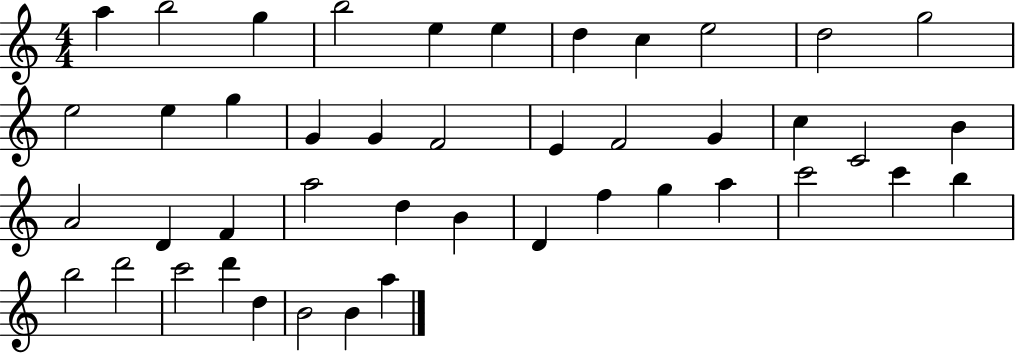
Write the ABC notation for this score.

X:1
T:
M:4/4
L:1/8
K:C
a2 b4 g2 | b4 e2 e2 | d2 c2 e4 | d4 g4 |
e4 e2 g2 | G2 G2 F4 | E2 F4 G2 | c2 C4 B2 |
A4 D2 F2 | a4 d2 B2 | D2 f2 g2 a2 | c'4 c'2 b2 |
b4 d'4 | c'4 d'2 d2 | B4 B2 a2 |]